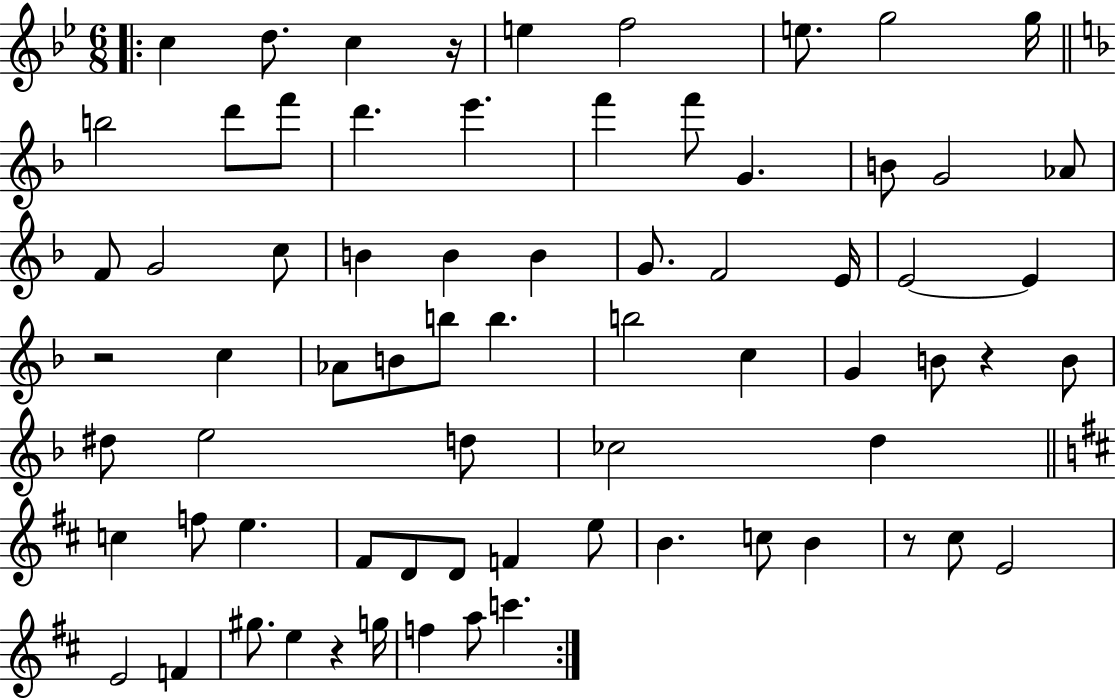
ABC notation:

X:1
T:
M:6/8
L:1/8
K:Bb
|: c2 d3/2 c2 z/2 | =e2 f4 | =e3/2 g4 g/2 ||
K:F
=b4 d' f' | d'3 e'3 | f'2 f' G3 | =B G4 _A |
F G4 c | =B2 =B2 =B2 | G3/2 F4 E/2 | E4- E2 |
z4 c2 | _A =B =b =b3 | =b4 c2 | G2 =B z2 =B |
^d e4 =d | _c4 d2 ||
K:D
=c2 =f e3 | F D D =F2 e | B3 =c B2 | z c E4 |
E4 =F2 | ^g3/2 e2 z2 =g/2 | =f2 a =c'3 :|